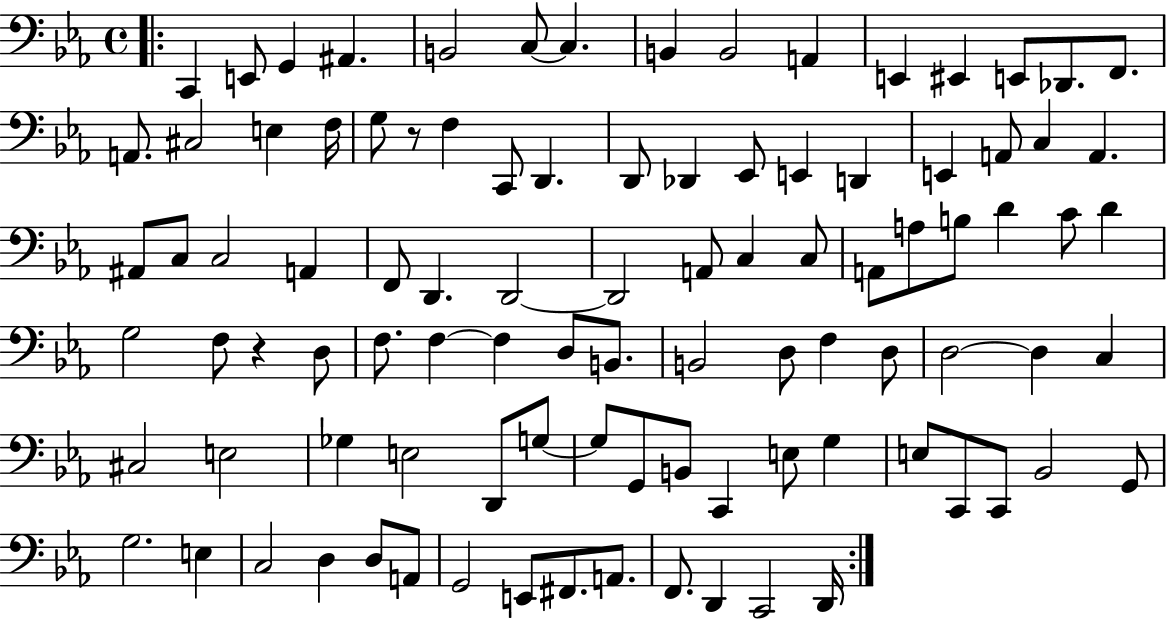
C2/q E2/e G2/q A#2/q. B2/h C3/e C3/q. B2/q B2/h A2/q E2/q E#2/q E2/e Db2/e. F2/e. A2/e. C#3/h E3/q F3/s G3/e R/e F3/q C2/e D2/q. D2/e Db2/q Eb2/e E2/q D2/q E2/q A2/e C3/q A2/q. A#2/e C3/e C3/h A2/q F2/e D2/q. D2/h D2/h A2/e C3/q C3/e A2/e A3/e B3/e D4/q C4/e D4/q G3/h F3/e R/q D3/e F3/e. F3/q F3/q D3/e B2/e. B2/h D3/e F3/q D3/e D3/h D3/q C3/q C#3/h E3/h Gb3/q E3/h D2/e G3/e G3/e G2/e B2/e C2/q E3/e G3/q E3/e C2/e C2/e Bb2/h G2/e G3/h. E3/q C3/h D3/q D3/e A2/e G2/h E2/e F#2/e. A2/e. F2/e. D2/q C2/h D2/s